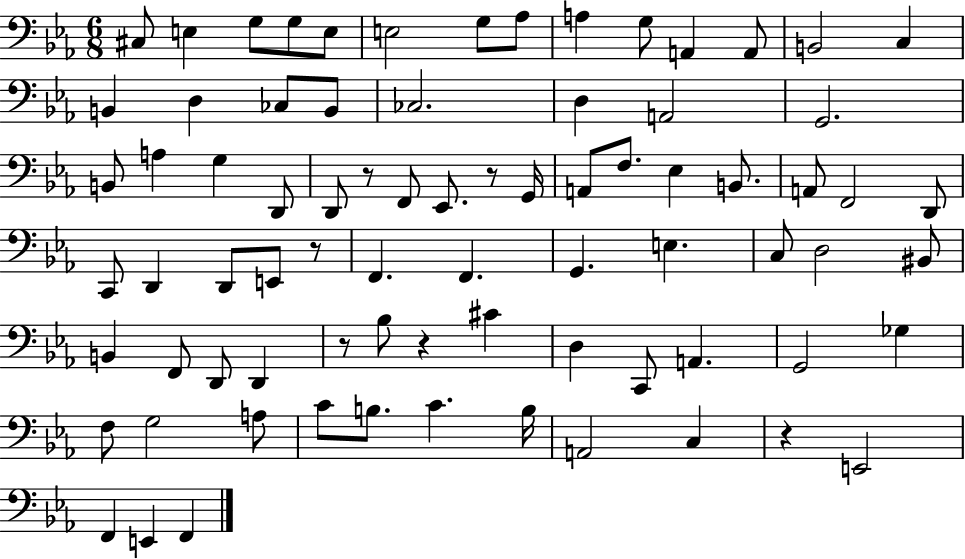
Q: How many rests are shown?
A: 6